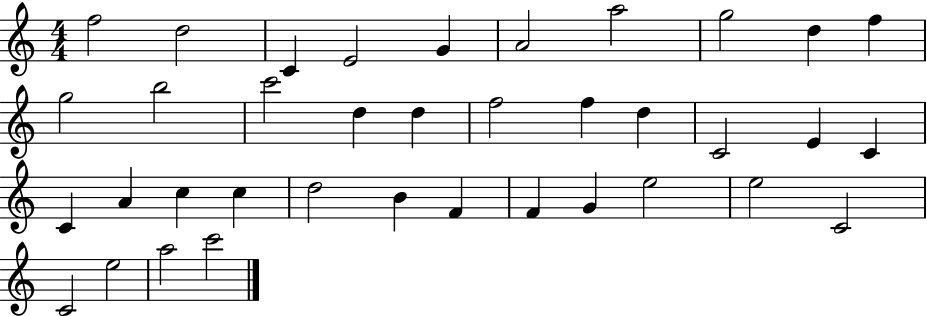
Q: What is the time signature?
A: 4/4